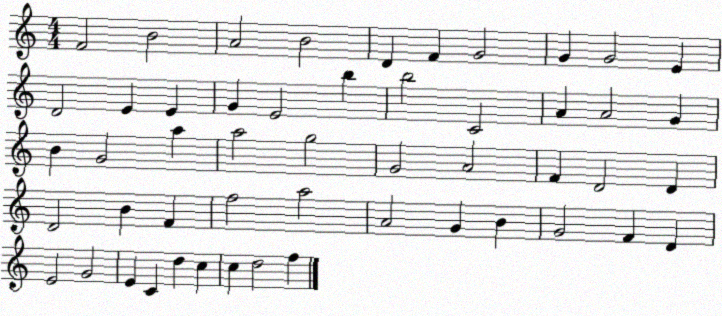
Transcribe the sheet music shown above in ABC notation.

X:1
T:
M:4/4
L:1/8
K:C
F4 B4 | A4 B4 | D2 F2 G4 | G2 G4 E2 |
D4 E2 E2 | G2 E4 b2 | b4 C4 | A2 A4 G2 |
B2 G4 a2 | a4 g4 | G4 A4 | F2 D4 D2 |
D4 B2 F2 | f4 a4 | A4 G2 B2 | G4 F2 D2 |
E4 G4 | E2 C2 d2 c2 | c2 d4 f2 |]